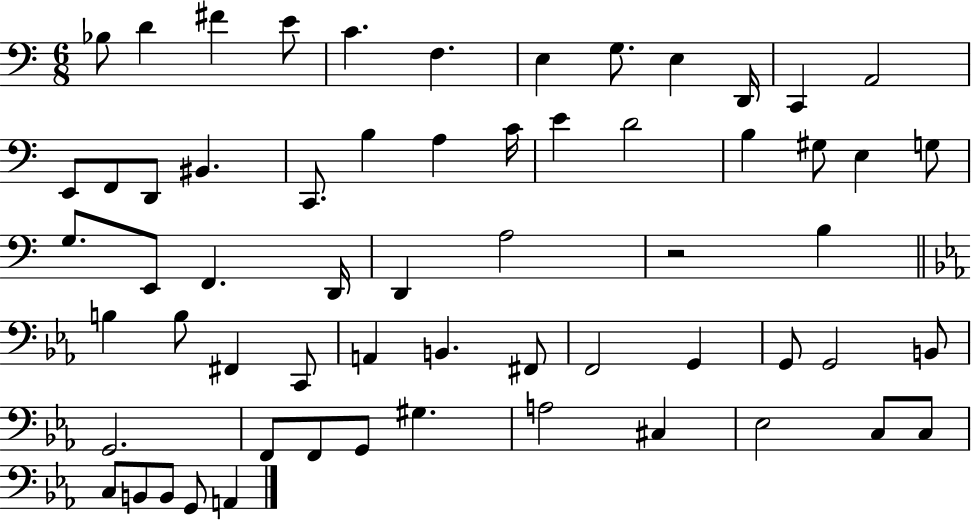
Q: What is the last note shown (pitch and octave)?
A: A2